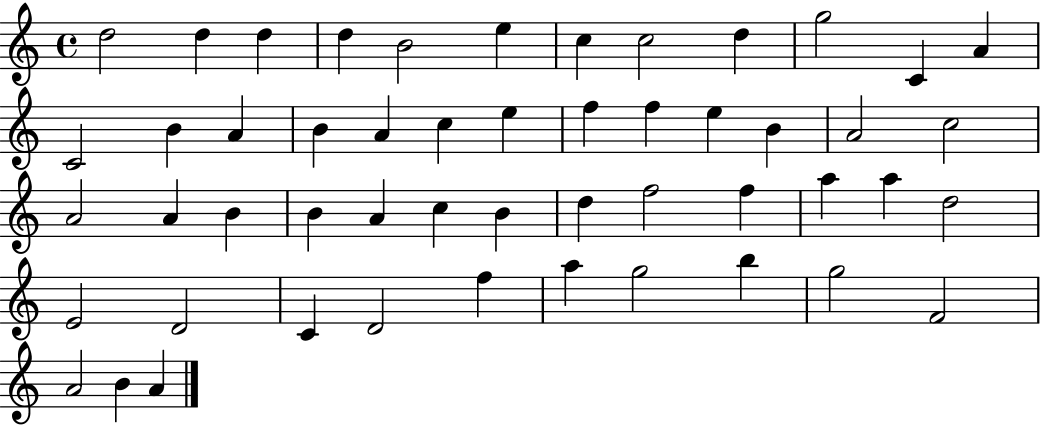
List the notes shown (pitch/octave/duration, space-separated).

D5/h D5/q D5/q D5/q B4/h E5/q C5/q C5/h D5/q G5/h C4/q A4/q C4/h B4/q A4/q B4/q A4/q C5/q E5/q F5/q F5/q E5/q B4/q A4/h C5/h A4/h A4/q B4/q B4/q A4/q C5/q B4/q D5/q F5/h F5/q A5/q A5/q D5/h E4/h D4/h C4/q D4/h F5/q A5/q G5/h B5/q G5/h F4/h A4/h B4/q A4/q